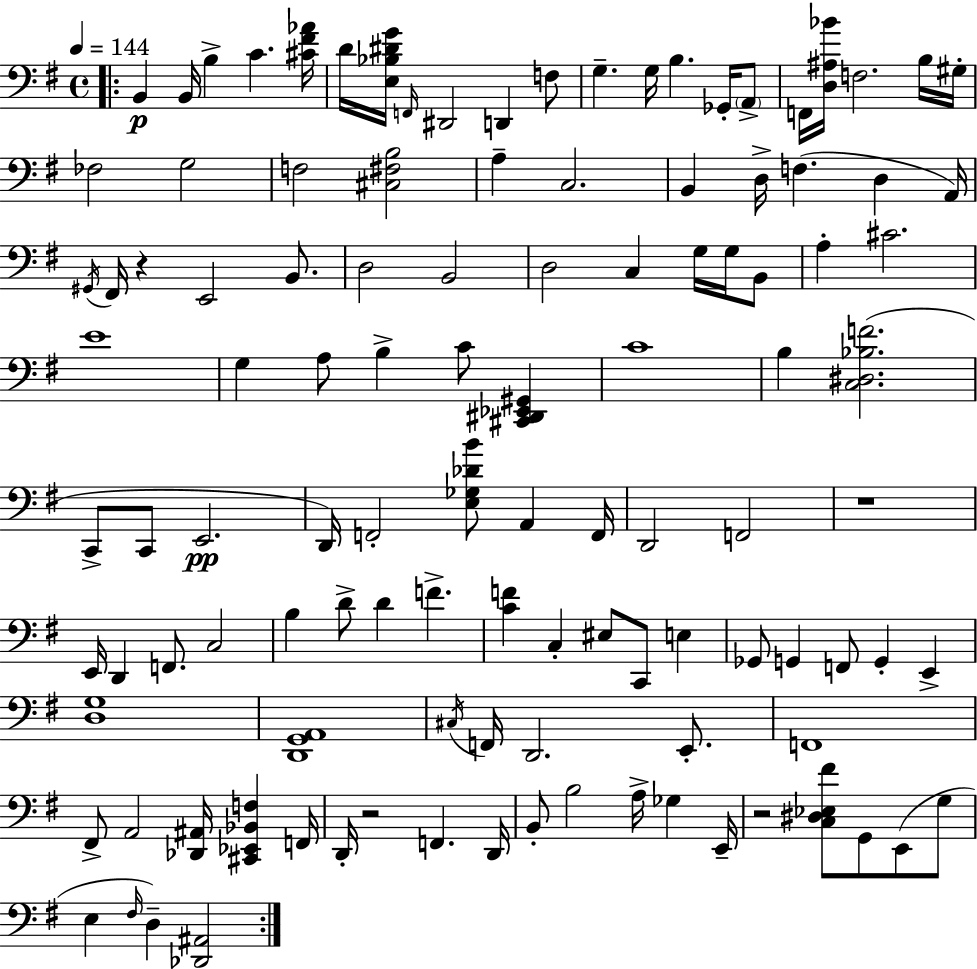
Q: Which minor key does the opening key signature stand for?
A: E minor